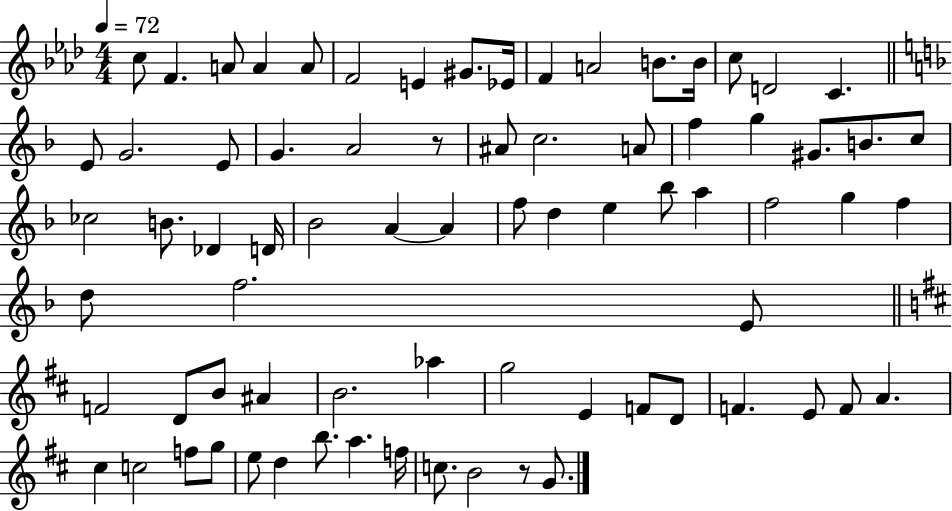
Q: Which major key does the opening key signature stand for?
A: Ab major